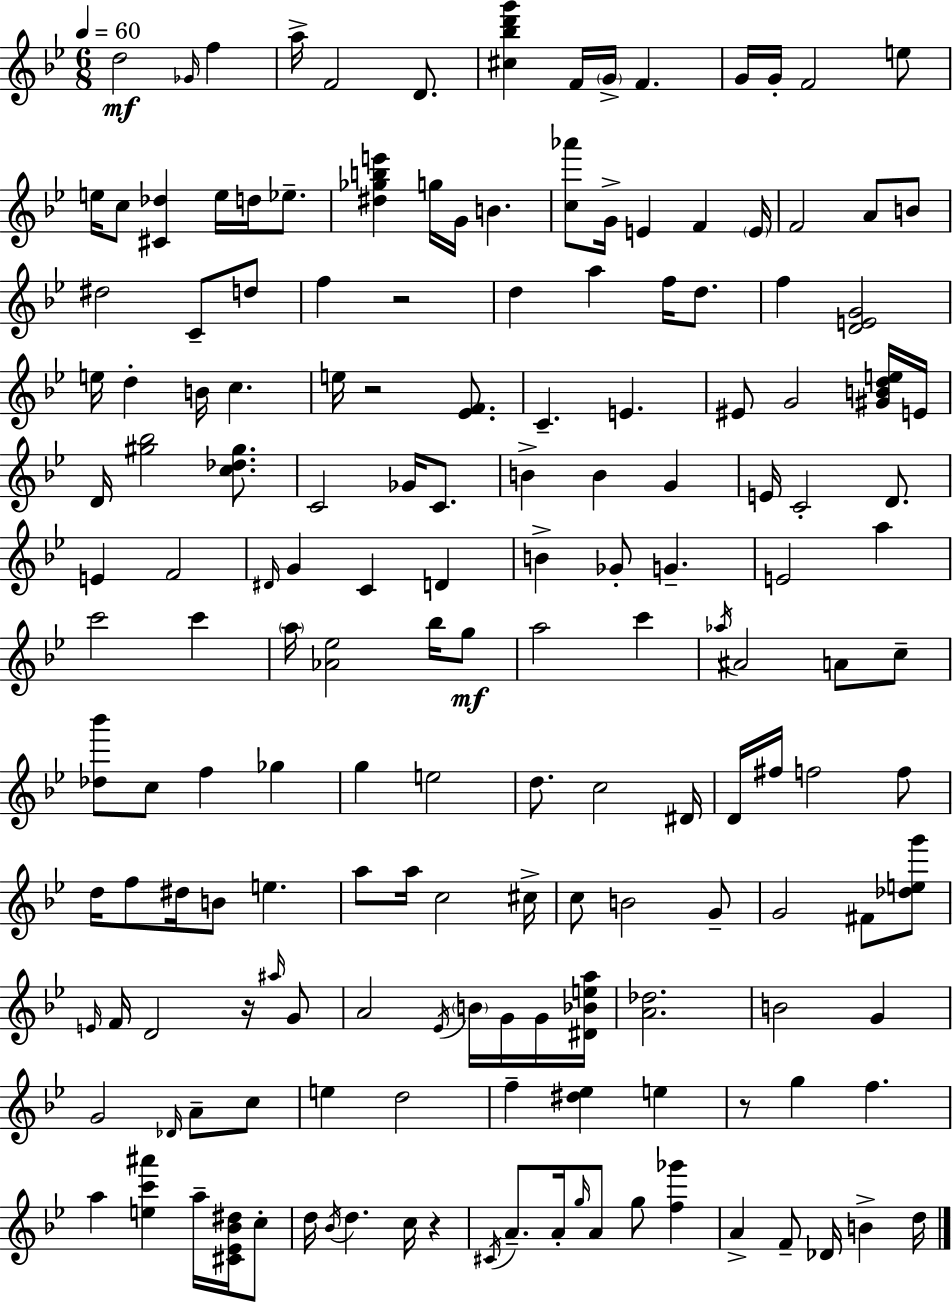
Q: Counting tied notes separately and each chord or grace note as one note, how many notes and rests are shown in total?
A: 168